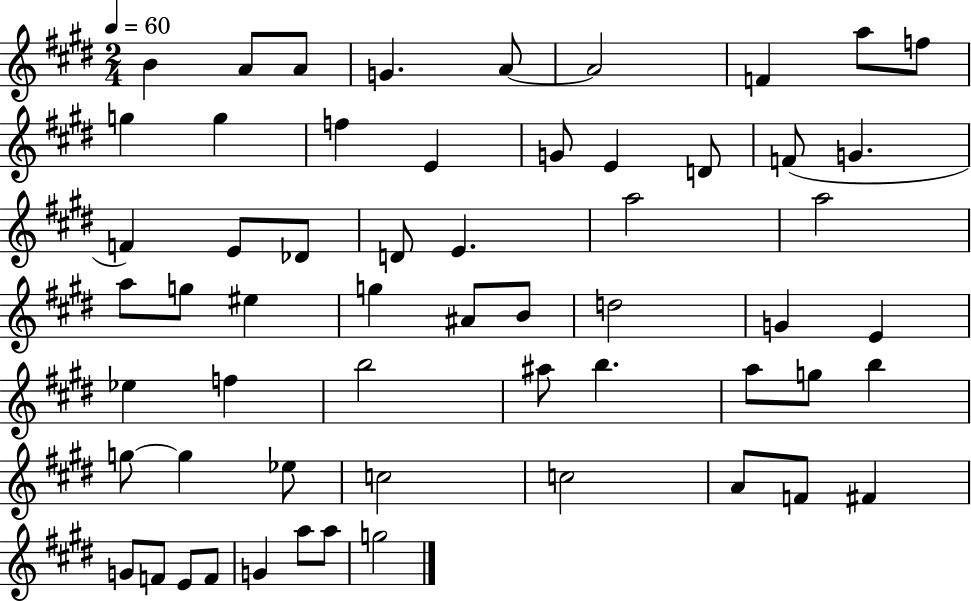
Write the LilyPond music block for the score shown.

{
  \clef treble
  \numericTimeSignature
  \time 2/4
  \key e \major
  \tempo 4 = 60
  b'4 a'8 a'8 | g'4. a'8~ | a'2 | f'4 a''8 f''8 | \break g''4 g''4 | f''4 e'4 | g'8 e'4 d'8 | f'8( g'4. | \break f'4) e'8 des'8 | d'8 e'4. | a''2 | a''2 | \break a''8 g''8 eis''4 | g''4 ais'8 b'8 | d''2 | g'4 e'4 | \break ees''4 f''4 | b''2 | ais''8 b''4. | a''8 g''8 b''4 | \break g''8~ g''4 ees''8 | c''2 | c''2 | a'8 f'8 fis'4 | \break g'8 f'8 e'8 f'8 | g'4 a''8 a''8 | g''2 | \bar "|."
}